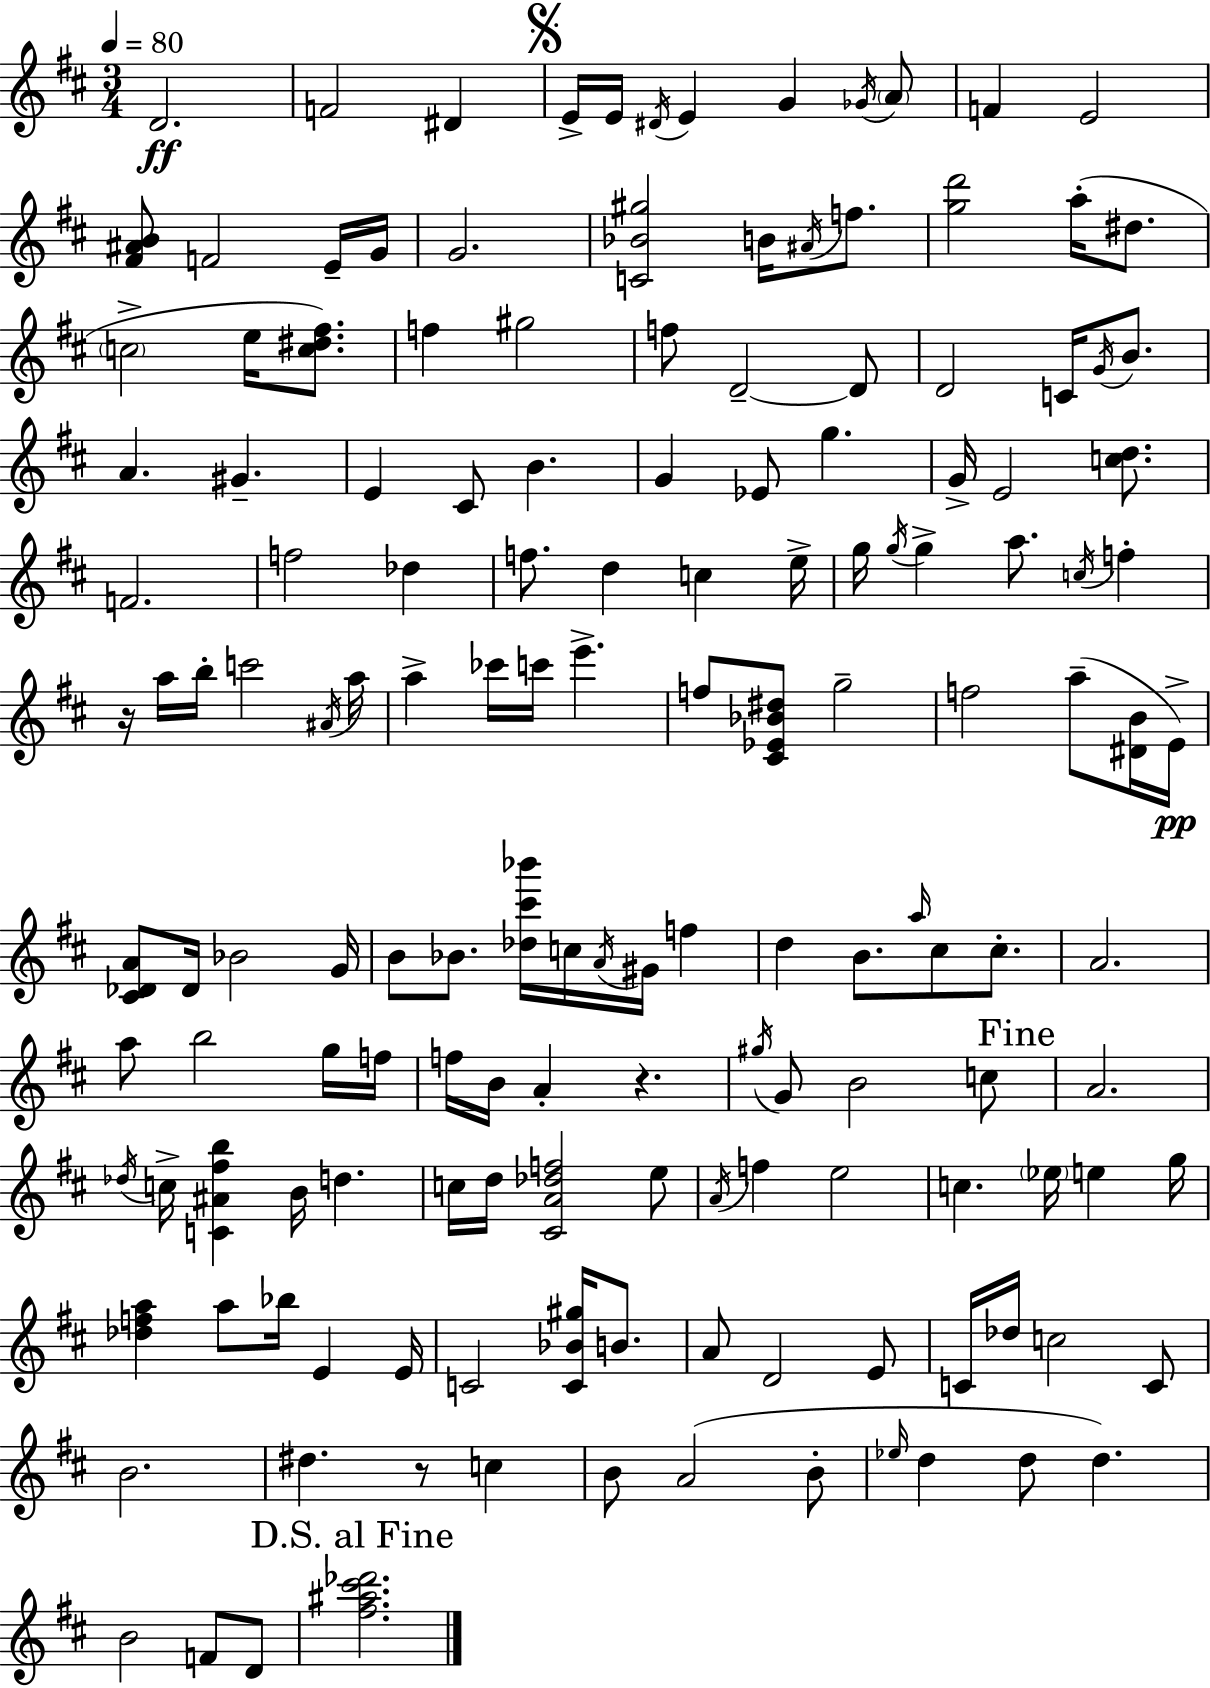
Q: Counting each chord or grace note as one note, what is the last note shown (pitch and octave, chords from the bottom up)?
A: [F#5,A#5,C#6,Db6]